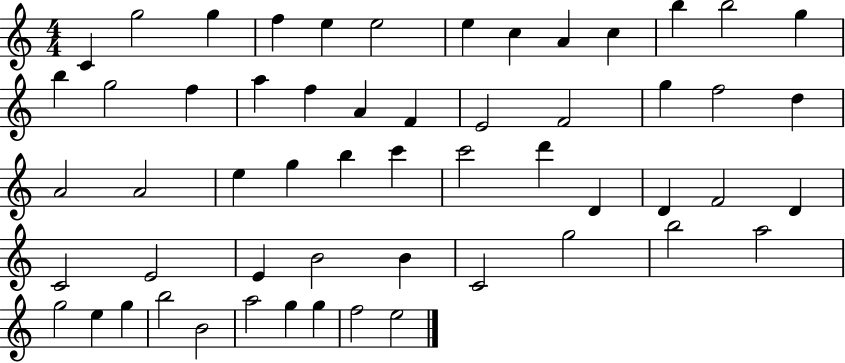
C4/q G5/h G5/q F5/q E5/q E5/h E5/q C5/q A4/q C5/q B5/q B5/h G5/q B5/q G5/h F5/q A5/q F5/q A4/q F4/q E4/h F4/h G5/q F5/h D5/q A4/h A4/h E5/q G5/q B5/q C6/q C6/h D6/q D4/q D4/q F4/h D4/q C4/h E4/h E4/q B4/h B4/q C4/h G5/h B5/h A5/h G5/h E5/q G5/q B5/h B4/h A5/h G5/q G5/q F5/h E5/h